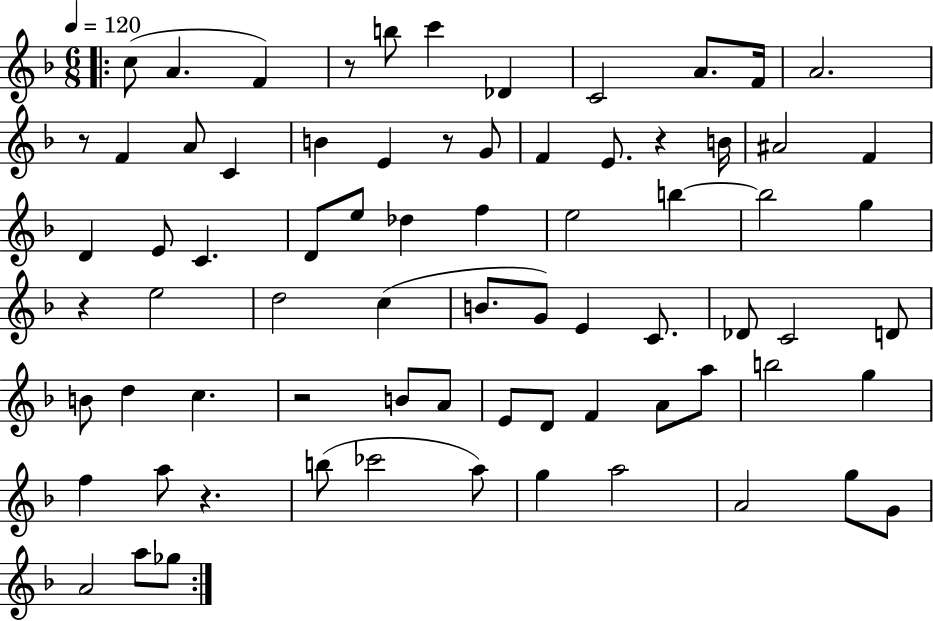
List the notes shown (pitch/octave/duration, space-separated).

C5/e A4/q. F4/q R/e B5/e C6/q Db4/q C4/h A4/e. F4/s A4/h. R/e F4/q A4/e C4/q B4/q E4/q R/e G4/e F4/q E4/e. R/q B4/s A#4/h F4/q D4/q E4/e C4/q. D4/e E5/e Db5/q F5/q E5/h B5/q B5/h G5/q R/q E5/h D5/h C5/q B4/e. G4/e E4/q C4/e. Db4/e C4/h D4/e B4/e D5/q C5/q. R/h B4/e A4/e E4/e D4/e F4/q A4/e A5/e B5/h G5/q F5/q A5/e R/q. B5/e Cb6/h A5/e G5/q A5/h A4/h G5/e G4/e A4/h A5/e Gb5/e